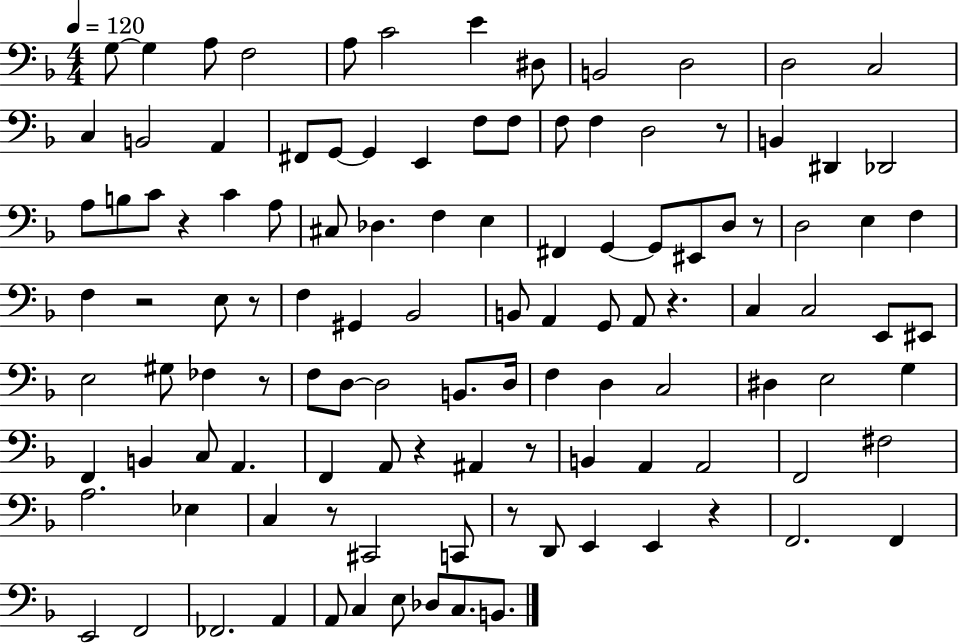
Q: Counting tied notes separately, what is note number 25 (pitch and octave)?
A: B2